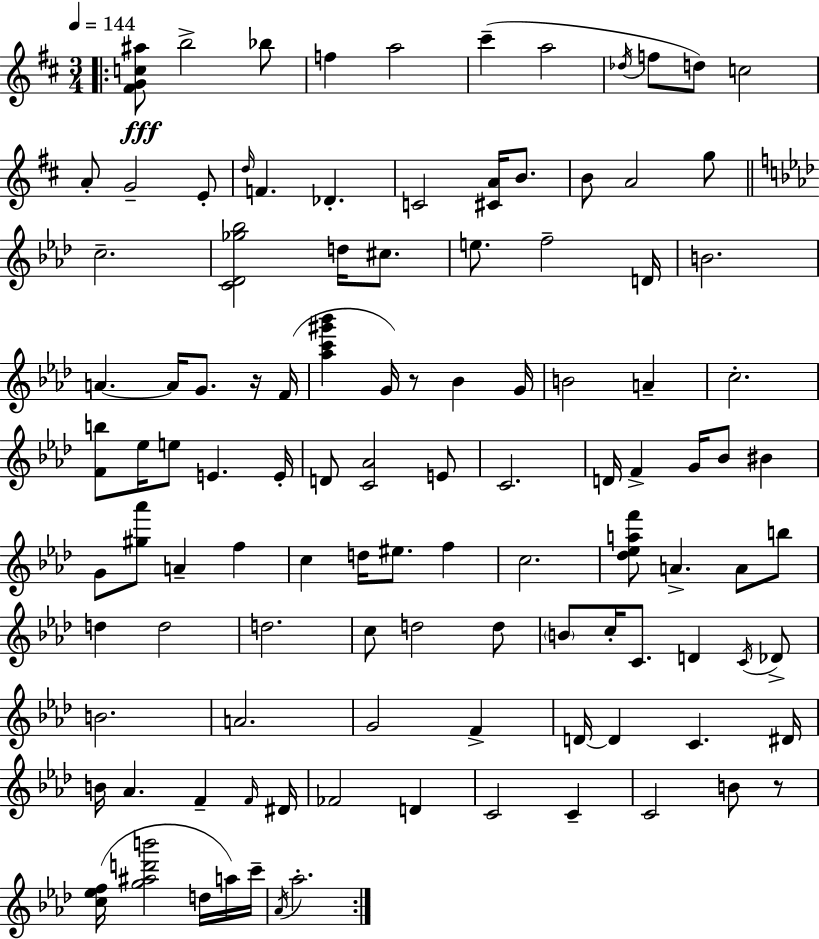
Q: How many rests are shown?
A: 3